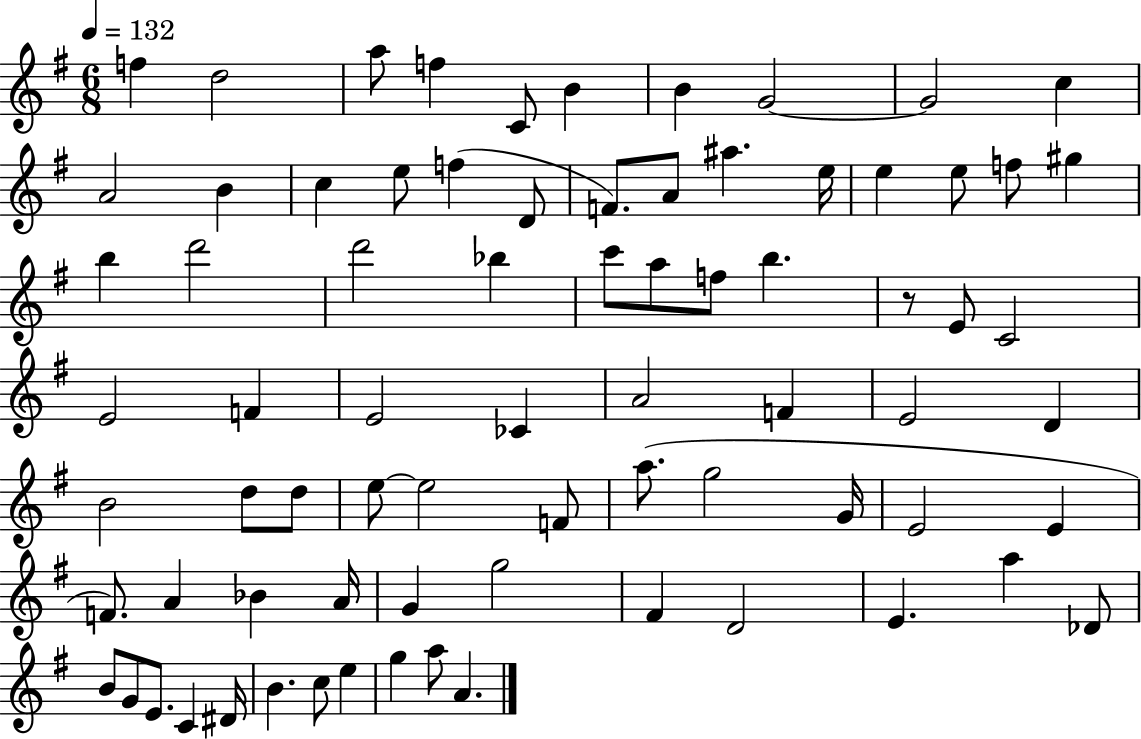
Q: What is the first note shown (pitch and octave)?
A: F5